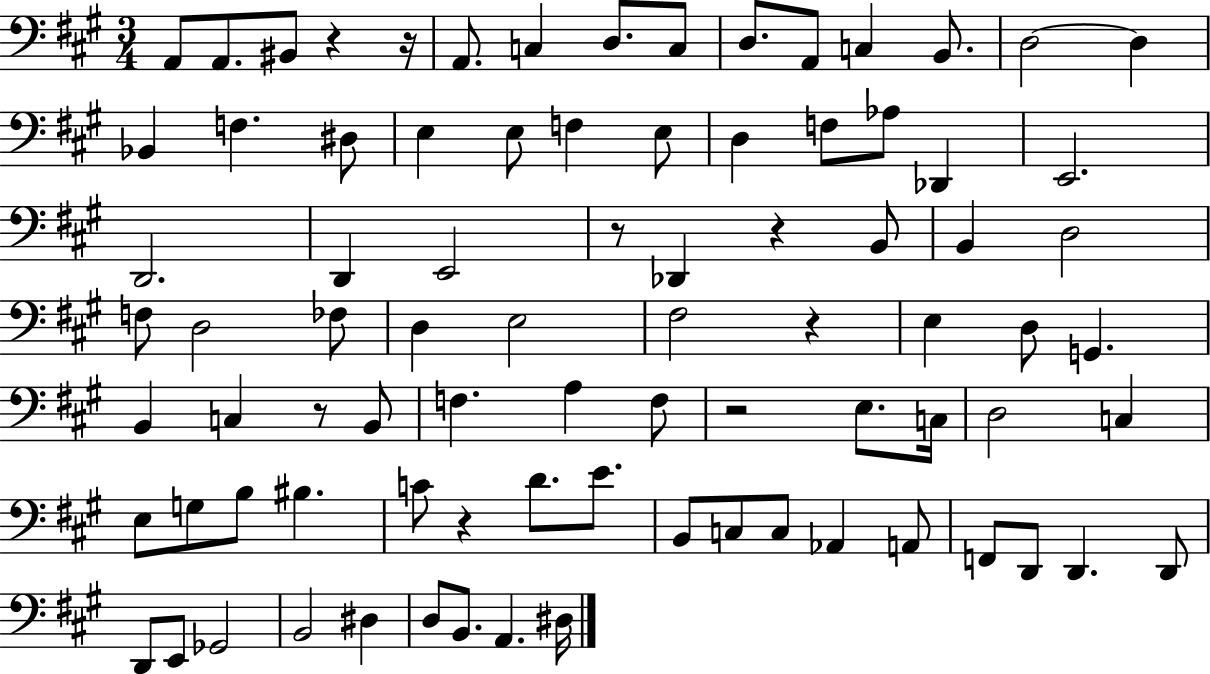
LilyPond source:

{
  \clef bass
  \numericTimeSignature
  \time 3/4
  \key a \major
  a,8 a,8. bis,8 r4 r16 | a,8. c4 d8. c8 | d8. a,8 c4 b,8. | d2~ d4 | \break bes,4 f4. dis8 | e4 e8 f4 e8 | d4 f8 aes8 des,4 | e,2. | \break d,2. | d,4 e,2 | r8 des,4 r4 b,8 | b,4 d2 | \break f8 d2 fes8 | d4 e2 | fis2 r4 | e4 d8 g,4. | \break b,4 c4 r8 b,8 | f4. a4 f8 | r2 e8. c16 | d2 c4 | \break e8 g8 b8 bis4. | c'8 r4 d'8. e'8. | b,8 c8 c8 aes,4 a,8 | f,8 d,8 d,4. d,8 | \break d,8 e,8 ges,2 | b,2 dis4 | d8 b,8. a,4. dis16 | \bar "|."
}